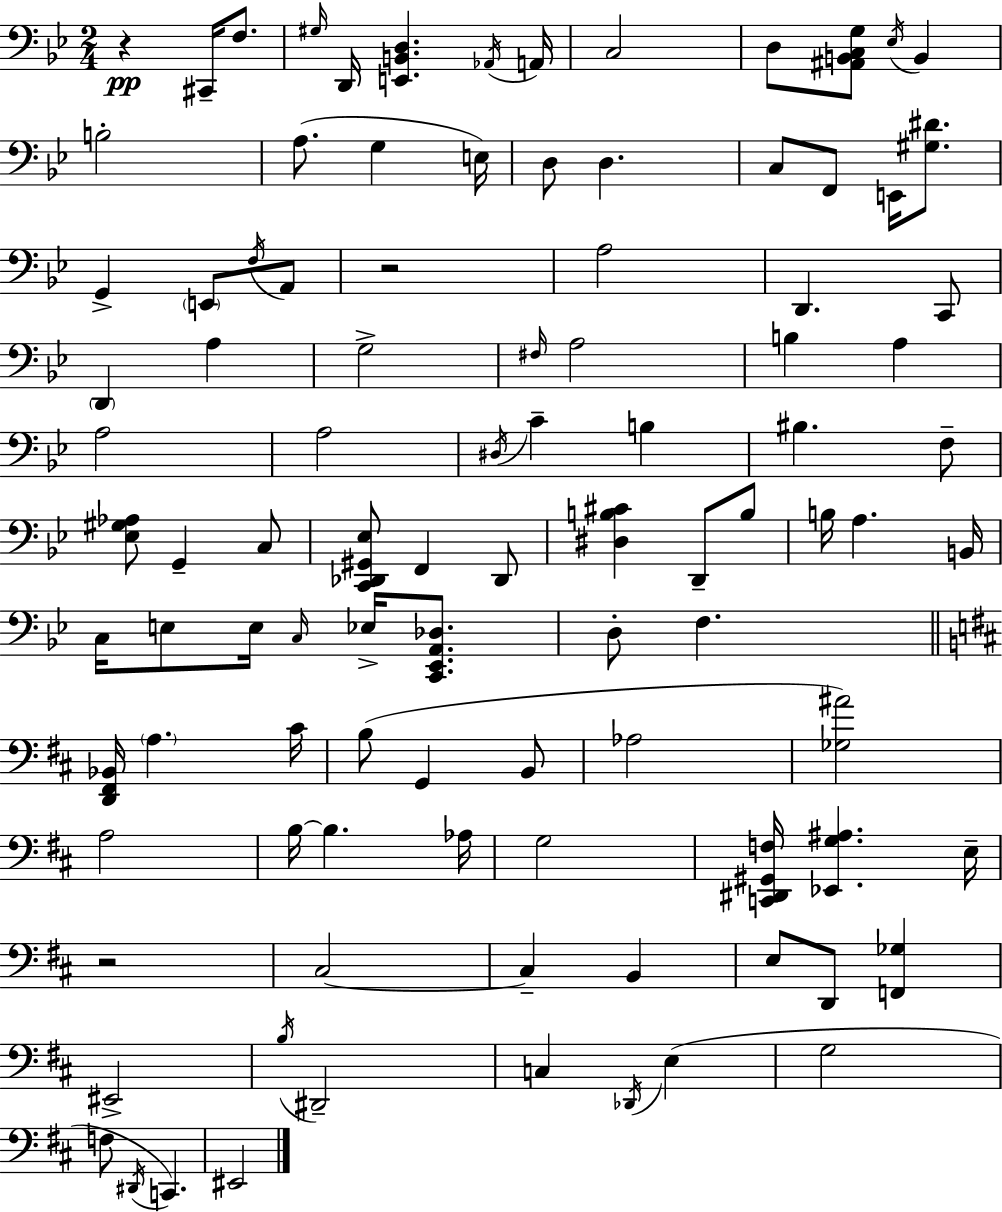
R/q C#2/s F3/e. {G#3/s} D2/s [E2,B2,D3]/q. {Ab2/s} A2/s C3/h D3/e [A#2,B2,C3,G3]/e {Eb3/s} B2/q B3/h A3/e. G3/q E3/s D3/e D3/q. C3/e F2/e E2/s [G#3,D#4]/e. G2/q E2/e {F3/s} A2/e R/h A3/h D2/q. C2/e D2/q A3/q G3/h {F#3/s} A3/h B3/q A3/q A3/h A3/h {D#3/s} C4/q B3/q B#3/q. F3/e [Eb3,G#3,Ab3]/e G2/q C3/e [C2,Db2,G#2,Eb3]/e F2/q Db2/e [D#3,B3,C#4]/q D2/e B3/e B3/s A3/q. B2/s C3/s E3/e E3/s {C3/s} Eb3/s [C2,Eb2,A2,Db3]/e. D3/e F3/q. [D2,F#2,Bb2]/s A3/q. C#4/s B3/e G2/q B2/e Ab3/h [Gb3,A#4]/h A3/h B3/s B3/q. Ab3/s G3/h [C2,D#2,G#2,F3]/s [Eb2,G3,A#3]/q. E3/s R/h C#3/h C#3/q B2/q E3/e D2/e [F2,Gb3]/q E#2/h {B3/s} D#2/h C3/q {Db2/s} E3/q G3/h F3/e {D#2/s} C2/q. E#2/h